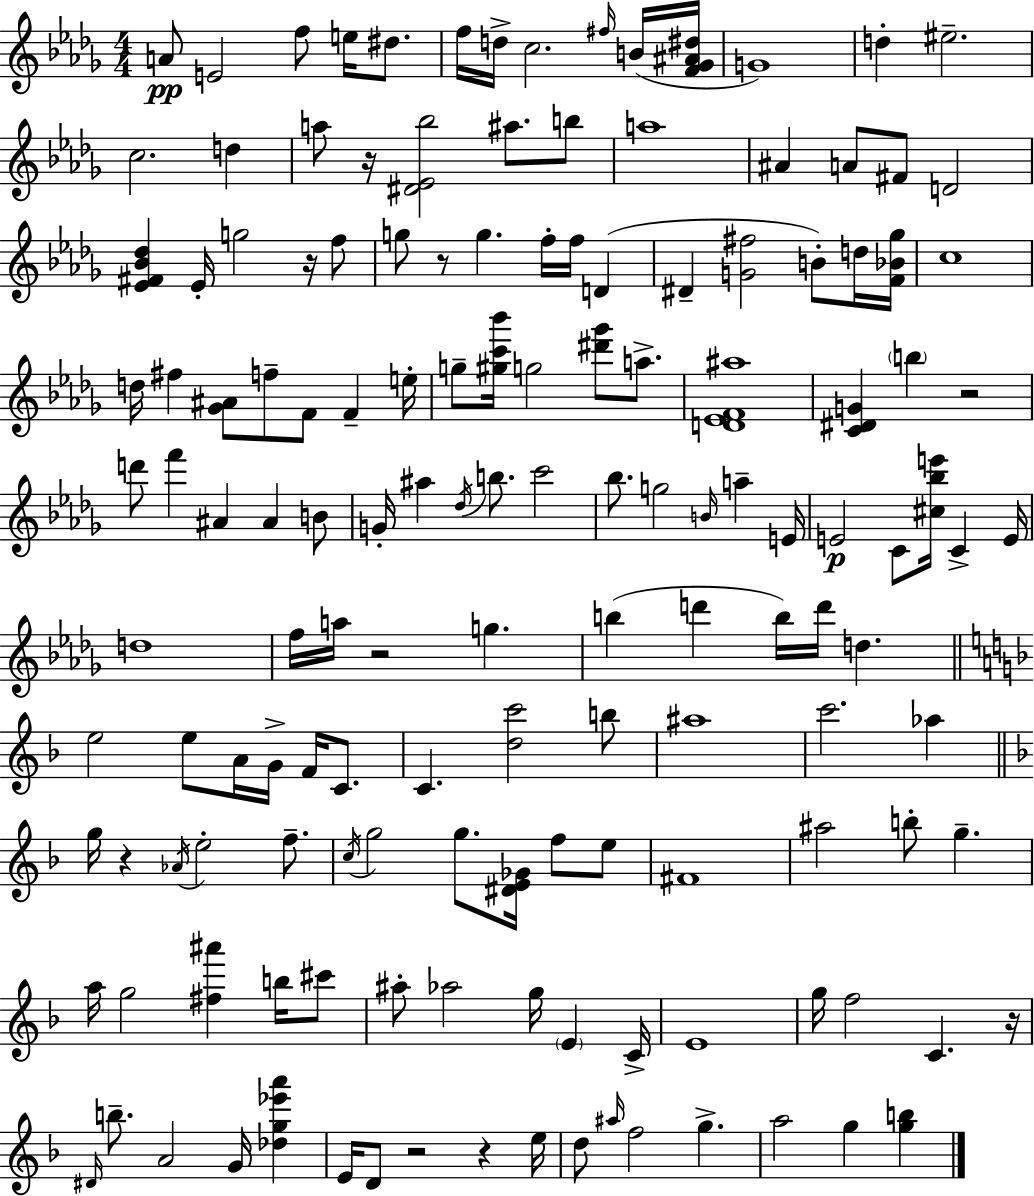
X:1
T:
M:4/4
L:1/8
K:Bbm
!pp!=A =E4 f =e/2 ^d3/2 | f/2 !accent!=d/2 c6 {^f/2} (=B/2 [=FG^A^d]/2 | =G8) | .=d2 !tenuto!^e6 |
c6 =d2 | =a z/2 [^DEb]4 ^a3/2 =b | =a8 | ^A2 =A ^F =D4 |
[E^FBd]2 .E/2 =g4 z/2 =f | =g z =g3 .f/2 f/2 (=D2 | !tenuto!^D2 [=G^f]4 .=B) =d/2 [=F_B_g]/2 | c8 |
=d/2 ^f2 [G^A] !tenuto!=f =F !tenuto!=F2 .=e/2 | !tenuto!=g [^gc'b']/2 =g4 [^d'_g'] !accent!=a3/2 | [=DEF^a]8 | [C^D=G]2 =b2 z4 |
=d' f'2 ^A2 ^A2 =B | .=G/2 ^a2 {/d/2} =b3/2 c'4 | b3/2 =g4 {=B/2} !tenuto!=a2 =E/2 | !p!=E4 C [^cb=e']/2 !accent!=C2 =E/2 |
=d8 | f/2 =a/2 z4 =g3 | (=b2 =d'2 =b/2) =d'/2 =d3 ||
K:Dm
e4 e A/2 !accent!G/2 F/2 C3/2 | C3 [dc']4 =b | ^a8 | c'6 _a2 ||
K:F
g/2 z2 {/_A/2} .e4 !tenuto!f3/2 | {/c/2} g4 g3/2 [^DE_G]/2 f e | ^F8 | ^a4 .=b !tenuto!g3 |
a/2 g4 [^f^a']2 =b/2 ^c' | .^a _a4 g/2 E2 !accent!C/2 | E8 | g/2 f4 C3 z/2 |
{^D/2} !tenuto!=b3/2 A4 G/2 [_dg_e'a']2 | E/2 D z4 z2 e/2 | d {^a/2} f4 !accent!g3 | a4 g2 [g=b]2 |]